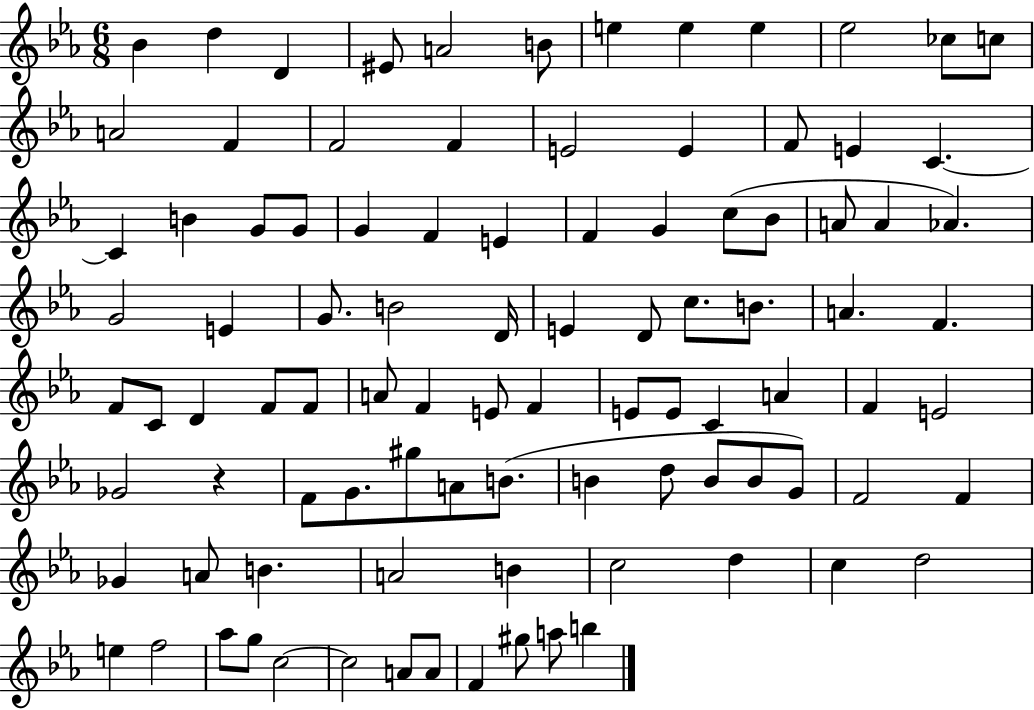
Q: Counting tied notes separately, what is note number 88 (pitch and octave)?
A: C5